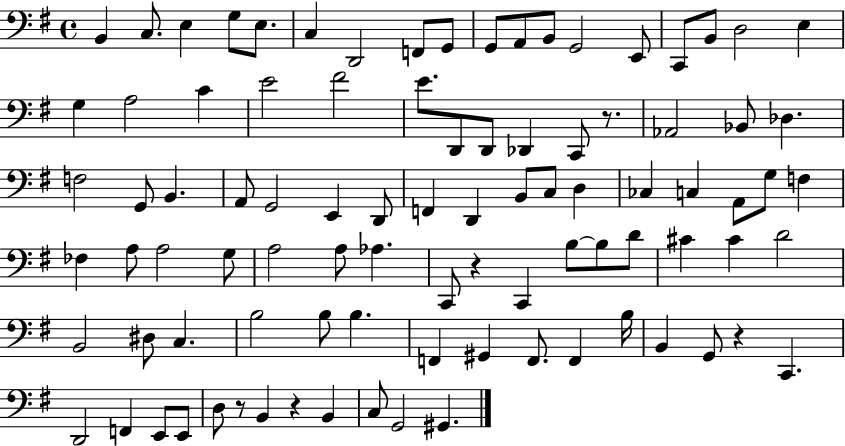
X:1
T:
M:C
L:1/8
K:G clef=bass
B,,2 C,3/2 E,2 G, E,3/2 | C,2 D,,4 =F,, G,, | G,, A,, B,, G,,4 E,, | C,, B,, D,4 E,2 |
G,2 A,4 C2 | E4 F4 | E3/2 D,, D,, _D,,2 C,, z3/2 | _A,,4 _B,, _D,3 |
=F,4 G,, B,,3 | A,, G,,4 E,,2 D,, | =F,,2 D,,2 B,, C, D,2 | _C,2 =C,2 A,, G, =F,2 |
_F,2 A, A,4 G, | A,4 A, _A,3 | C,, z2 C,,2 B,- B, D | ^C2 ^C2 D4 |
B,,4 ^D, C,3 | B,4 B, B,3 | =F,,2 ^G,,2 =F,,3/2 =F,,2 B,/2 | B,,2 G,, z2 C,,3 |
D,,4 =F,,2 E,, E,, | D, z B,,2 z2 B,,2 | C, G,,4 ^G,,3 |]